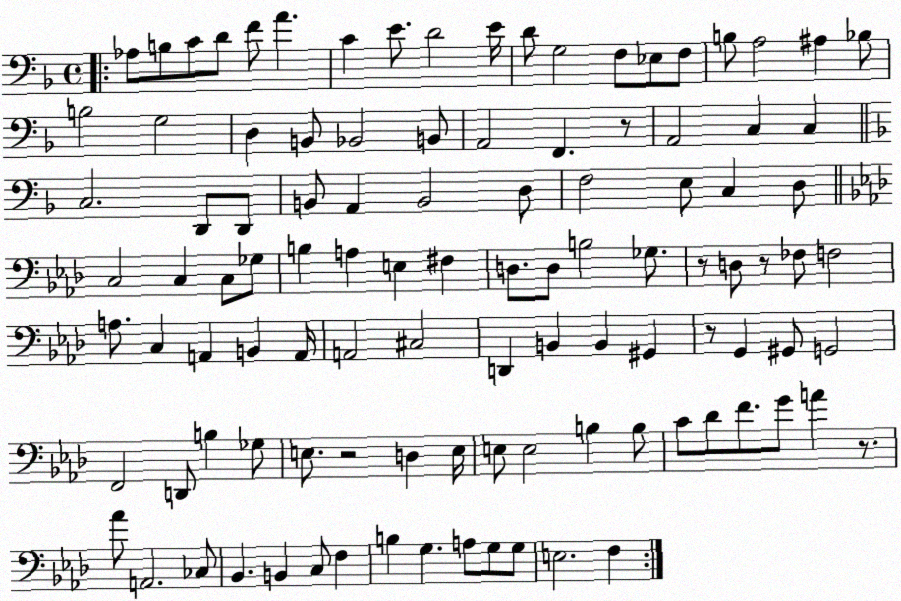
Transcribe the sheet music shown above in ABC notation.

X:1
T:
M:C
L:1/8
K:F clef=bass
|: _A, =B, C D F =A3 | C2 E3/2 D4 E/2 | D G,4 F, _E, F, | =B, A,4 ^A,2 _B, |
=B,4 G,4 | D,2 =B,, _B,,4 =B,, | A,,4 F,,3 z | A,,4 C,2 C,2 ||
K:Dm clef=bass
C,6 D,, D,, | =B,, A,,2 =B,,4 D, | F,4 E, C,2 D, ||
K:Ab clef=bass
C,4 C,2 C, _G, | =B,2 =A,2 =E,2 ^F,2 | =D,3/2 =D, =B,4 _G,3/2 | z =D, z _F, =F,4 |
=A,3/2 C,2 =A,,2 =B,,2 =A,,/2 | =A,,4 ^C,4 | =D,,2 =B,,2 =B,,2 ^G,,2 | z G,,2 ^G,, =G,,4 |
F,,4 =D,, =B,2 _G, | =E,3/2 z4 =D,2 =E,/2 | =E, =E,4 =B,2 =B, | C D F3/2 G =A2 z3/2 |
A =A,,6 _C, | B,,3 =B,,2 C, F,2 | =B,2 G,3 =A, G, G, | =E,6 F,2 :|